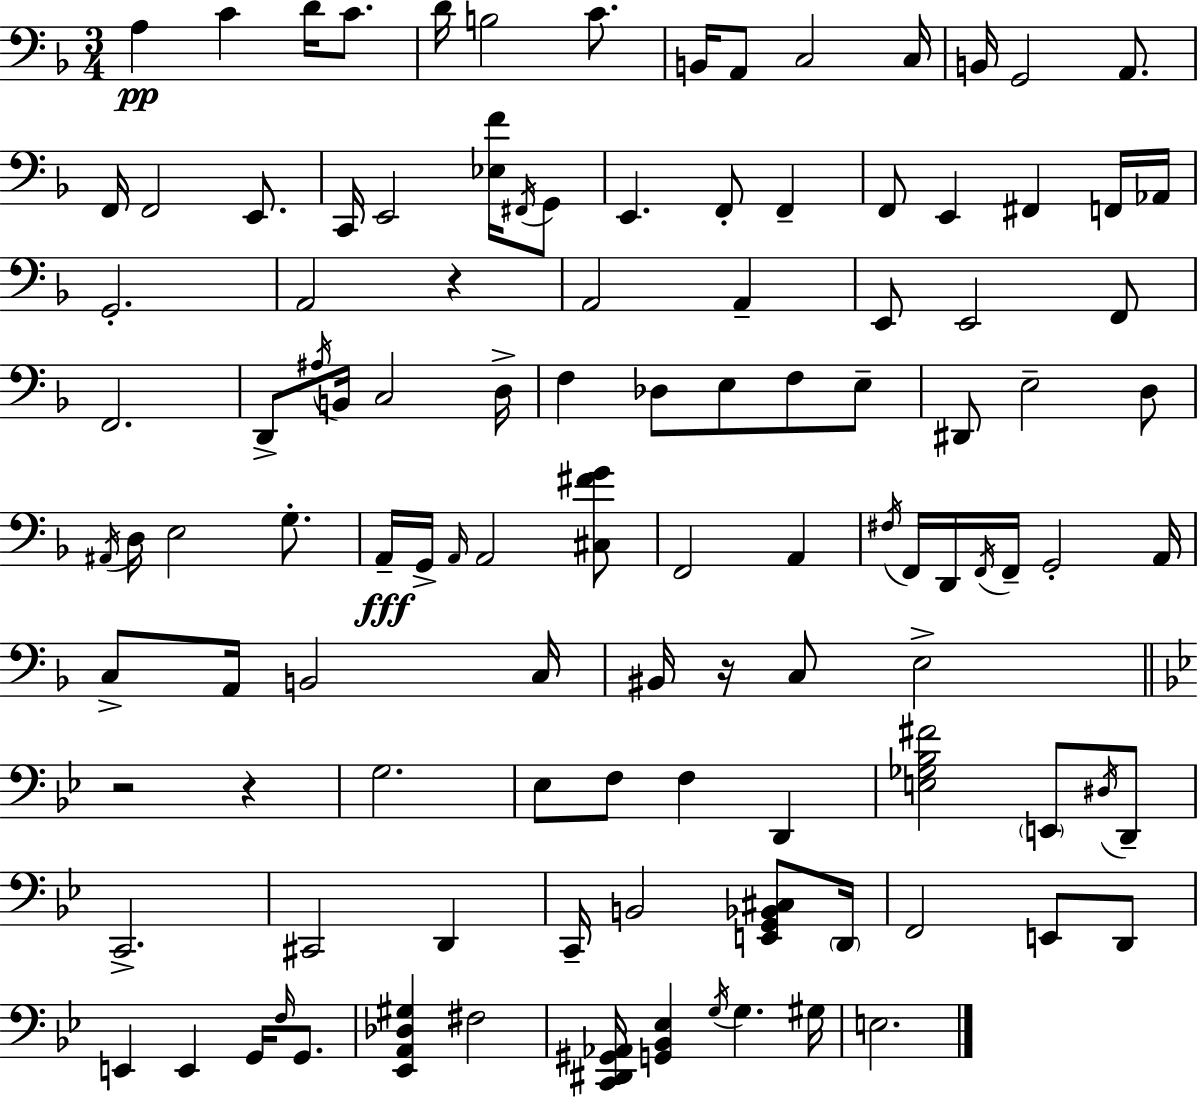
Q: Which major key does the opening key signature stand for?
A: F major